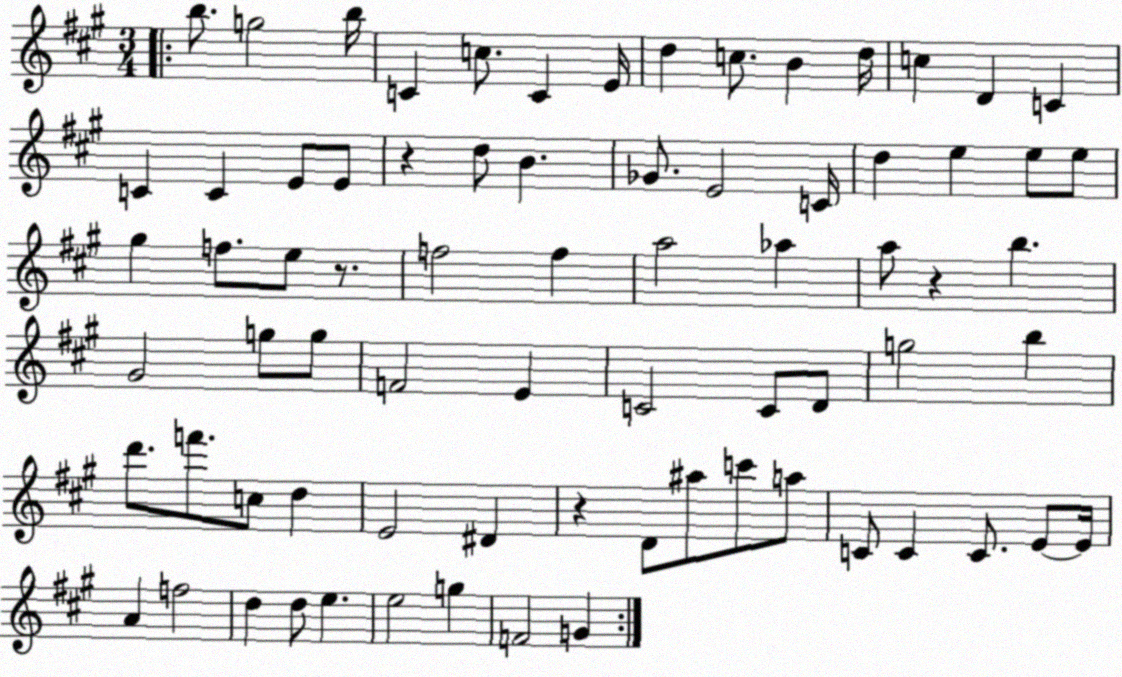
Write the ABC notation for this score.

X:1
T:
M:3/4
L:1/8
K:A
|: b3/2 =g4 b/2 | =C2 =c3/2 =C2 E/2 | d2 =c3/2 B2 d/2 | =c2 D2 =C2 |
=C2 =C2 E E | z2 d B3 | _G3/2 E4 =C/2 | d2 e2 e e |
g2 =f3/2 e z3/2 | =f4 =f2 | a4 _a2 | a z2 b3 |
G4 =g =g | =F4 E2 | =C4 =C D | =g4 b2 |
d'3/2 =f'3/2 =c d2 | E4 ^D2 | z2 D ^a =c' =a | =C =C2 =C3/2 E- E/2 |
A2 =f4 | d2 d e3 | e4 =g2 | =F4 =G2 :|